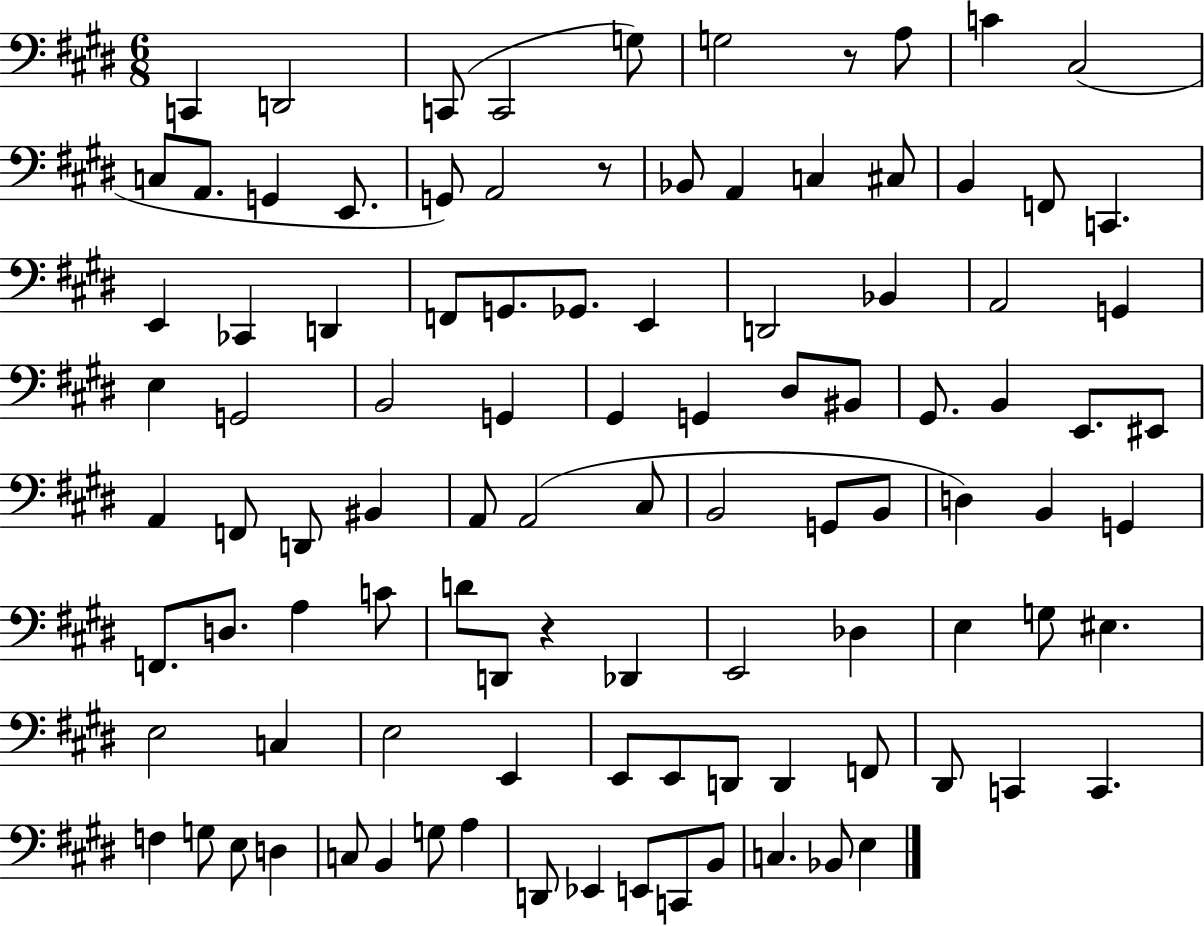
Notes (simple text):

C2/q D2/h C2/e C2/h G3/e G3/h R/e A3/e C4/q C#3/h C3/e A2/e. G2/q E2/e. G2/e A2/h R/e Bb2/e A2/q C3/q C#3/e B2/q F2/e C2/q. E2/q Cb2/q D2/q F2/e G2/e. Gb2/e. E2/q D2/h Bb2/q A2/h G2/q E3/q G2/h B2/h G2/q G#2/q G2/q D#3/e B#2/e G#2/e. B2/q E2/e. E#2/e A2/q F2/e D2/e B#2/q A2/e A2/h C#3/e B2/h G2/e B2/e D3/q B2/q G2/q F2/e. D3/e. A3/q C4/e D4/e D2/e R/q Db2/q E2/h Db3/q E3/q G3/e E#3/q. E3/h C3/q E3/h E2/q E2/e E2/e D2/e D2/q F2/e D#2/e C2/q C2/q. F3/q G3/e E3/e D3/q C3/e B2/q G3/e A3/q D2/e Eb2/q E2/e C2/e B2/e C3/q. Bb2/e E3/q